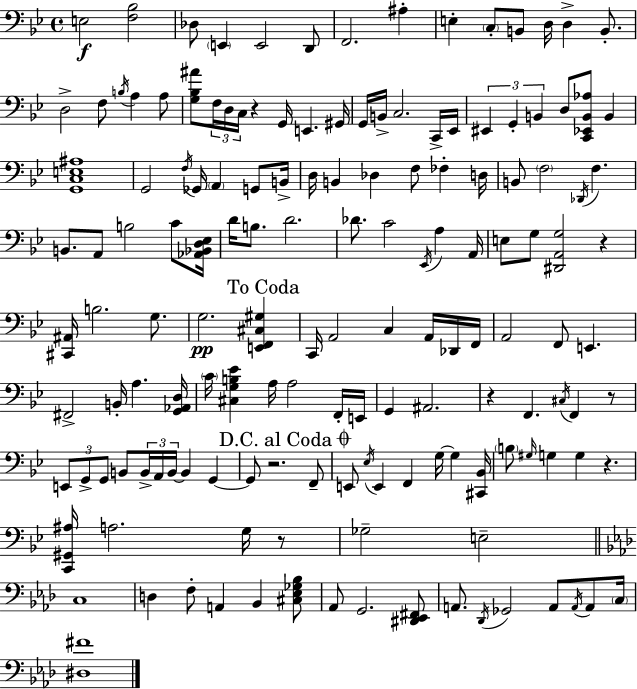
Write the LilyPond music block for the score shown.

{
  \clef bass
  \time 4/4
  \defaultTimeSignature
  \key bes \major
  e2\f <f bes>2 | des8 \parenthesize e,4 e,2 d,8 | f,2. ais4-. | e4-. \parenthesize c8-. b,8 d16 d4-> b,8.-. | \break d2-> f8 \acciaccatura { b16 } a4 a8 | <g bes ais'>8 \tuplet 3/2 { f16 d16 c16 } r4 g,16 e,4. gis,16 | g,16 b,16-> c2. c,16-> ees,16 | \tuplet 3/2 { eis,4 g,4-. b,4 } d8 <c, ees, b, aes>8 b,4 | \break <g, c e ais>1 | g,2 \acciaccatura { f16 } ges,16 \parenthesize a,4 g,8 b,16-> | d16 b,4 des4 f8 fes4-. d16 | b,8 \parenthesize f2 \acciaccatura { des,16 } f4. | \break b,8. a,8 b2 c'8 <aes, bes, d ees>16 | d'16 b8. d'2. | des'8. c'2 \acciaccatura { ees,16 } a4 a,16 | e8 g8 <dis, a, g>2 r4 | \break <cis, ais,>16 b2. g8. | g2.\pp <e, f, cis gis>4 | \once \override Score.RehearsalMark.break-visibility = #begin-of-line-invisible \once \override Score.RehearsalMark.self-alignment-X = #RIGHT \mark "To Coda" c,16 a,2 c4 a,16 des,16 f,16 | a,2 f,8 e,4. | \break fis,2-> b,16-. a4. <g, aes, d>16 | \parenthesize c'16 <cis g b ees'>4 a16 a2 f,16-. e,16 | g,4 ais,2. | r4 f,4. \acciaccatura { cis16 } f,4 r8 | \break \tuplet 3/2 { e,8 g,8-> g,8 } b,8 \tuplet 3/2 { b,16-> a,16 b,16~ } b,4 g,4~ | g,8 r2. f,8-- | \once \override Score.RehearsalMark.break-visibility = #begin-of-line-invisible \once \override Score.RehearsalMark.self-alignment-X = #RIGHT \mark "D.C. al Coda" <>^\markup { \musicglyph "scripts.coda" } e,8 \acciaccatura { ees16 } e,4 f,4 g16~ g4 <cis, bes,>16 | \parenthesize b8 \grace { gis16 } g4 g4 r4. | \break <c, gis, ais>16 a2. g16 r8 | ges2-- e2-- | \bar "||" \break \key aes \major c1 | d4 f8-. a,4 bes,4 <cis ees ges bes>8 | aes,8 g,2. <dis, ees, fis,>8 | a,8. \acciaccatura { des,16 } ges,2 a,8 \acciaccatura { a,16 } a,8 \parenthesize c16 | \break <dis fis'>1 | \bar "|."
}